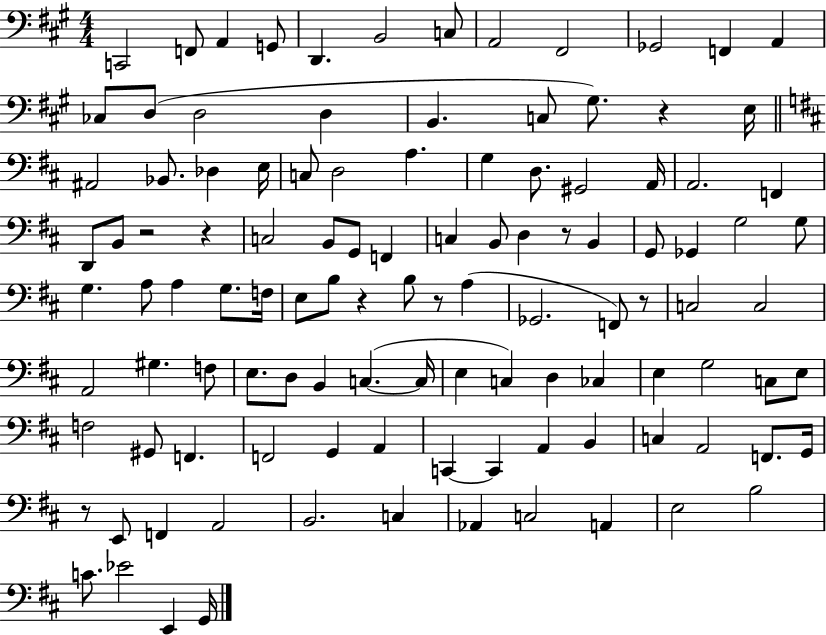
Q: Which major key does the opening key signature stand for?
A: A major